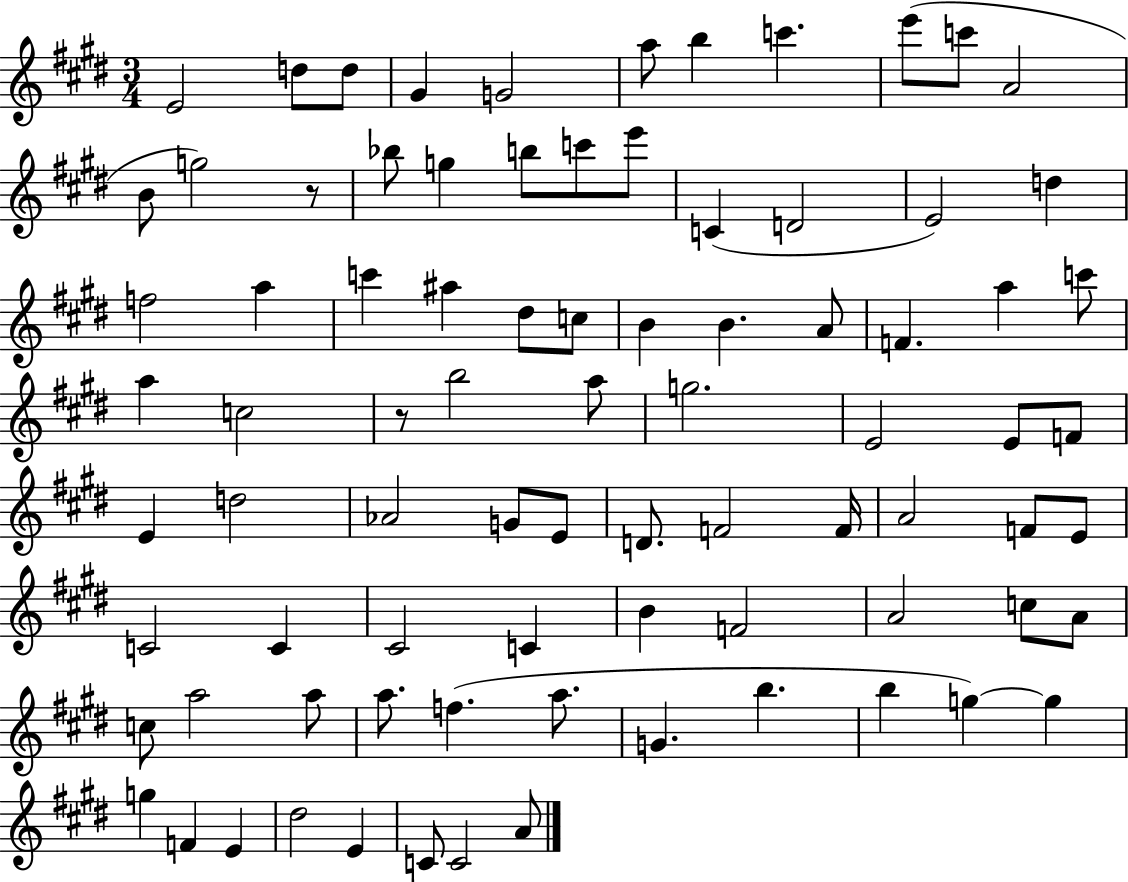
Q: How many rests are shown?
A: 2